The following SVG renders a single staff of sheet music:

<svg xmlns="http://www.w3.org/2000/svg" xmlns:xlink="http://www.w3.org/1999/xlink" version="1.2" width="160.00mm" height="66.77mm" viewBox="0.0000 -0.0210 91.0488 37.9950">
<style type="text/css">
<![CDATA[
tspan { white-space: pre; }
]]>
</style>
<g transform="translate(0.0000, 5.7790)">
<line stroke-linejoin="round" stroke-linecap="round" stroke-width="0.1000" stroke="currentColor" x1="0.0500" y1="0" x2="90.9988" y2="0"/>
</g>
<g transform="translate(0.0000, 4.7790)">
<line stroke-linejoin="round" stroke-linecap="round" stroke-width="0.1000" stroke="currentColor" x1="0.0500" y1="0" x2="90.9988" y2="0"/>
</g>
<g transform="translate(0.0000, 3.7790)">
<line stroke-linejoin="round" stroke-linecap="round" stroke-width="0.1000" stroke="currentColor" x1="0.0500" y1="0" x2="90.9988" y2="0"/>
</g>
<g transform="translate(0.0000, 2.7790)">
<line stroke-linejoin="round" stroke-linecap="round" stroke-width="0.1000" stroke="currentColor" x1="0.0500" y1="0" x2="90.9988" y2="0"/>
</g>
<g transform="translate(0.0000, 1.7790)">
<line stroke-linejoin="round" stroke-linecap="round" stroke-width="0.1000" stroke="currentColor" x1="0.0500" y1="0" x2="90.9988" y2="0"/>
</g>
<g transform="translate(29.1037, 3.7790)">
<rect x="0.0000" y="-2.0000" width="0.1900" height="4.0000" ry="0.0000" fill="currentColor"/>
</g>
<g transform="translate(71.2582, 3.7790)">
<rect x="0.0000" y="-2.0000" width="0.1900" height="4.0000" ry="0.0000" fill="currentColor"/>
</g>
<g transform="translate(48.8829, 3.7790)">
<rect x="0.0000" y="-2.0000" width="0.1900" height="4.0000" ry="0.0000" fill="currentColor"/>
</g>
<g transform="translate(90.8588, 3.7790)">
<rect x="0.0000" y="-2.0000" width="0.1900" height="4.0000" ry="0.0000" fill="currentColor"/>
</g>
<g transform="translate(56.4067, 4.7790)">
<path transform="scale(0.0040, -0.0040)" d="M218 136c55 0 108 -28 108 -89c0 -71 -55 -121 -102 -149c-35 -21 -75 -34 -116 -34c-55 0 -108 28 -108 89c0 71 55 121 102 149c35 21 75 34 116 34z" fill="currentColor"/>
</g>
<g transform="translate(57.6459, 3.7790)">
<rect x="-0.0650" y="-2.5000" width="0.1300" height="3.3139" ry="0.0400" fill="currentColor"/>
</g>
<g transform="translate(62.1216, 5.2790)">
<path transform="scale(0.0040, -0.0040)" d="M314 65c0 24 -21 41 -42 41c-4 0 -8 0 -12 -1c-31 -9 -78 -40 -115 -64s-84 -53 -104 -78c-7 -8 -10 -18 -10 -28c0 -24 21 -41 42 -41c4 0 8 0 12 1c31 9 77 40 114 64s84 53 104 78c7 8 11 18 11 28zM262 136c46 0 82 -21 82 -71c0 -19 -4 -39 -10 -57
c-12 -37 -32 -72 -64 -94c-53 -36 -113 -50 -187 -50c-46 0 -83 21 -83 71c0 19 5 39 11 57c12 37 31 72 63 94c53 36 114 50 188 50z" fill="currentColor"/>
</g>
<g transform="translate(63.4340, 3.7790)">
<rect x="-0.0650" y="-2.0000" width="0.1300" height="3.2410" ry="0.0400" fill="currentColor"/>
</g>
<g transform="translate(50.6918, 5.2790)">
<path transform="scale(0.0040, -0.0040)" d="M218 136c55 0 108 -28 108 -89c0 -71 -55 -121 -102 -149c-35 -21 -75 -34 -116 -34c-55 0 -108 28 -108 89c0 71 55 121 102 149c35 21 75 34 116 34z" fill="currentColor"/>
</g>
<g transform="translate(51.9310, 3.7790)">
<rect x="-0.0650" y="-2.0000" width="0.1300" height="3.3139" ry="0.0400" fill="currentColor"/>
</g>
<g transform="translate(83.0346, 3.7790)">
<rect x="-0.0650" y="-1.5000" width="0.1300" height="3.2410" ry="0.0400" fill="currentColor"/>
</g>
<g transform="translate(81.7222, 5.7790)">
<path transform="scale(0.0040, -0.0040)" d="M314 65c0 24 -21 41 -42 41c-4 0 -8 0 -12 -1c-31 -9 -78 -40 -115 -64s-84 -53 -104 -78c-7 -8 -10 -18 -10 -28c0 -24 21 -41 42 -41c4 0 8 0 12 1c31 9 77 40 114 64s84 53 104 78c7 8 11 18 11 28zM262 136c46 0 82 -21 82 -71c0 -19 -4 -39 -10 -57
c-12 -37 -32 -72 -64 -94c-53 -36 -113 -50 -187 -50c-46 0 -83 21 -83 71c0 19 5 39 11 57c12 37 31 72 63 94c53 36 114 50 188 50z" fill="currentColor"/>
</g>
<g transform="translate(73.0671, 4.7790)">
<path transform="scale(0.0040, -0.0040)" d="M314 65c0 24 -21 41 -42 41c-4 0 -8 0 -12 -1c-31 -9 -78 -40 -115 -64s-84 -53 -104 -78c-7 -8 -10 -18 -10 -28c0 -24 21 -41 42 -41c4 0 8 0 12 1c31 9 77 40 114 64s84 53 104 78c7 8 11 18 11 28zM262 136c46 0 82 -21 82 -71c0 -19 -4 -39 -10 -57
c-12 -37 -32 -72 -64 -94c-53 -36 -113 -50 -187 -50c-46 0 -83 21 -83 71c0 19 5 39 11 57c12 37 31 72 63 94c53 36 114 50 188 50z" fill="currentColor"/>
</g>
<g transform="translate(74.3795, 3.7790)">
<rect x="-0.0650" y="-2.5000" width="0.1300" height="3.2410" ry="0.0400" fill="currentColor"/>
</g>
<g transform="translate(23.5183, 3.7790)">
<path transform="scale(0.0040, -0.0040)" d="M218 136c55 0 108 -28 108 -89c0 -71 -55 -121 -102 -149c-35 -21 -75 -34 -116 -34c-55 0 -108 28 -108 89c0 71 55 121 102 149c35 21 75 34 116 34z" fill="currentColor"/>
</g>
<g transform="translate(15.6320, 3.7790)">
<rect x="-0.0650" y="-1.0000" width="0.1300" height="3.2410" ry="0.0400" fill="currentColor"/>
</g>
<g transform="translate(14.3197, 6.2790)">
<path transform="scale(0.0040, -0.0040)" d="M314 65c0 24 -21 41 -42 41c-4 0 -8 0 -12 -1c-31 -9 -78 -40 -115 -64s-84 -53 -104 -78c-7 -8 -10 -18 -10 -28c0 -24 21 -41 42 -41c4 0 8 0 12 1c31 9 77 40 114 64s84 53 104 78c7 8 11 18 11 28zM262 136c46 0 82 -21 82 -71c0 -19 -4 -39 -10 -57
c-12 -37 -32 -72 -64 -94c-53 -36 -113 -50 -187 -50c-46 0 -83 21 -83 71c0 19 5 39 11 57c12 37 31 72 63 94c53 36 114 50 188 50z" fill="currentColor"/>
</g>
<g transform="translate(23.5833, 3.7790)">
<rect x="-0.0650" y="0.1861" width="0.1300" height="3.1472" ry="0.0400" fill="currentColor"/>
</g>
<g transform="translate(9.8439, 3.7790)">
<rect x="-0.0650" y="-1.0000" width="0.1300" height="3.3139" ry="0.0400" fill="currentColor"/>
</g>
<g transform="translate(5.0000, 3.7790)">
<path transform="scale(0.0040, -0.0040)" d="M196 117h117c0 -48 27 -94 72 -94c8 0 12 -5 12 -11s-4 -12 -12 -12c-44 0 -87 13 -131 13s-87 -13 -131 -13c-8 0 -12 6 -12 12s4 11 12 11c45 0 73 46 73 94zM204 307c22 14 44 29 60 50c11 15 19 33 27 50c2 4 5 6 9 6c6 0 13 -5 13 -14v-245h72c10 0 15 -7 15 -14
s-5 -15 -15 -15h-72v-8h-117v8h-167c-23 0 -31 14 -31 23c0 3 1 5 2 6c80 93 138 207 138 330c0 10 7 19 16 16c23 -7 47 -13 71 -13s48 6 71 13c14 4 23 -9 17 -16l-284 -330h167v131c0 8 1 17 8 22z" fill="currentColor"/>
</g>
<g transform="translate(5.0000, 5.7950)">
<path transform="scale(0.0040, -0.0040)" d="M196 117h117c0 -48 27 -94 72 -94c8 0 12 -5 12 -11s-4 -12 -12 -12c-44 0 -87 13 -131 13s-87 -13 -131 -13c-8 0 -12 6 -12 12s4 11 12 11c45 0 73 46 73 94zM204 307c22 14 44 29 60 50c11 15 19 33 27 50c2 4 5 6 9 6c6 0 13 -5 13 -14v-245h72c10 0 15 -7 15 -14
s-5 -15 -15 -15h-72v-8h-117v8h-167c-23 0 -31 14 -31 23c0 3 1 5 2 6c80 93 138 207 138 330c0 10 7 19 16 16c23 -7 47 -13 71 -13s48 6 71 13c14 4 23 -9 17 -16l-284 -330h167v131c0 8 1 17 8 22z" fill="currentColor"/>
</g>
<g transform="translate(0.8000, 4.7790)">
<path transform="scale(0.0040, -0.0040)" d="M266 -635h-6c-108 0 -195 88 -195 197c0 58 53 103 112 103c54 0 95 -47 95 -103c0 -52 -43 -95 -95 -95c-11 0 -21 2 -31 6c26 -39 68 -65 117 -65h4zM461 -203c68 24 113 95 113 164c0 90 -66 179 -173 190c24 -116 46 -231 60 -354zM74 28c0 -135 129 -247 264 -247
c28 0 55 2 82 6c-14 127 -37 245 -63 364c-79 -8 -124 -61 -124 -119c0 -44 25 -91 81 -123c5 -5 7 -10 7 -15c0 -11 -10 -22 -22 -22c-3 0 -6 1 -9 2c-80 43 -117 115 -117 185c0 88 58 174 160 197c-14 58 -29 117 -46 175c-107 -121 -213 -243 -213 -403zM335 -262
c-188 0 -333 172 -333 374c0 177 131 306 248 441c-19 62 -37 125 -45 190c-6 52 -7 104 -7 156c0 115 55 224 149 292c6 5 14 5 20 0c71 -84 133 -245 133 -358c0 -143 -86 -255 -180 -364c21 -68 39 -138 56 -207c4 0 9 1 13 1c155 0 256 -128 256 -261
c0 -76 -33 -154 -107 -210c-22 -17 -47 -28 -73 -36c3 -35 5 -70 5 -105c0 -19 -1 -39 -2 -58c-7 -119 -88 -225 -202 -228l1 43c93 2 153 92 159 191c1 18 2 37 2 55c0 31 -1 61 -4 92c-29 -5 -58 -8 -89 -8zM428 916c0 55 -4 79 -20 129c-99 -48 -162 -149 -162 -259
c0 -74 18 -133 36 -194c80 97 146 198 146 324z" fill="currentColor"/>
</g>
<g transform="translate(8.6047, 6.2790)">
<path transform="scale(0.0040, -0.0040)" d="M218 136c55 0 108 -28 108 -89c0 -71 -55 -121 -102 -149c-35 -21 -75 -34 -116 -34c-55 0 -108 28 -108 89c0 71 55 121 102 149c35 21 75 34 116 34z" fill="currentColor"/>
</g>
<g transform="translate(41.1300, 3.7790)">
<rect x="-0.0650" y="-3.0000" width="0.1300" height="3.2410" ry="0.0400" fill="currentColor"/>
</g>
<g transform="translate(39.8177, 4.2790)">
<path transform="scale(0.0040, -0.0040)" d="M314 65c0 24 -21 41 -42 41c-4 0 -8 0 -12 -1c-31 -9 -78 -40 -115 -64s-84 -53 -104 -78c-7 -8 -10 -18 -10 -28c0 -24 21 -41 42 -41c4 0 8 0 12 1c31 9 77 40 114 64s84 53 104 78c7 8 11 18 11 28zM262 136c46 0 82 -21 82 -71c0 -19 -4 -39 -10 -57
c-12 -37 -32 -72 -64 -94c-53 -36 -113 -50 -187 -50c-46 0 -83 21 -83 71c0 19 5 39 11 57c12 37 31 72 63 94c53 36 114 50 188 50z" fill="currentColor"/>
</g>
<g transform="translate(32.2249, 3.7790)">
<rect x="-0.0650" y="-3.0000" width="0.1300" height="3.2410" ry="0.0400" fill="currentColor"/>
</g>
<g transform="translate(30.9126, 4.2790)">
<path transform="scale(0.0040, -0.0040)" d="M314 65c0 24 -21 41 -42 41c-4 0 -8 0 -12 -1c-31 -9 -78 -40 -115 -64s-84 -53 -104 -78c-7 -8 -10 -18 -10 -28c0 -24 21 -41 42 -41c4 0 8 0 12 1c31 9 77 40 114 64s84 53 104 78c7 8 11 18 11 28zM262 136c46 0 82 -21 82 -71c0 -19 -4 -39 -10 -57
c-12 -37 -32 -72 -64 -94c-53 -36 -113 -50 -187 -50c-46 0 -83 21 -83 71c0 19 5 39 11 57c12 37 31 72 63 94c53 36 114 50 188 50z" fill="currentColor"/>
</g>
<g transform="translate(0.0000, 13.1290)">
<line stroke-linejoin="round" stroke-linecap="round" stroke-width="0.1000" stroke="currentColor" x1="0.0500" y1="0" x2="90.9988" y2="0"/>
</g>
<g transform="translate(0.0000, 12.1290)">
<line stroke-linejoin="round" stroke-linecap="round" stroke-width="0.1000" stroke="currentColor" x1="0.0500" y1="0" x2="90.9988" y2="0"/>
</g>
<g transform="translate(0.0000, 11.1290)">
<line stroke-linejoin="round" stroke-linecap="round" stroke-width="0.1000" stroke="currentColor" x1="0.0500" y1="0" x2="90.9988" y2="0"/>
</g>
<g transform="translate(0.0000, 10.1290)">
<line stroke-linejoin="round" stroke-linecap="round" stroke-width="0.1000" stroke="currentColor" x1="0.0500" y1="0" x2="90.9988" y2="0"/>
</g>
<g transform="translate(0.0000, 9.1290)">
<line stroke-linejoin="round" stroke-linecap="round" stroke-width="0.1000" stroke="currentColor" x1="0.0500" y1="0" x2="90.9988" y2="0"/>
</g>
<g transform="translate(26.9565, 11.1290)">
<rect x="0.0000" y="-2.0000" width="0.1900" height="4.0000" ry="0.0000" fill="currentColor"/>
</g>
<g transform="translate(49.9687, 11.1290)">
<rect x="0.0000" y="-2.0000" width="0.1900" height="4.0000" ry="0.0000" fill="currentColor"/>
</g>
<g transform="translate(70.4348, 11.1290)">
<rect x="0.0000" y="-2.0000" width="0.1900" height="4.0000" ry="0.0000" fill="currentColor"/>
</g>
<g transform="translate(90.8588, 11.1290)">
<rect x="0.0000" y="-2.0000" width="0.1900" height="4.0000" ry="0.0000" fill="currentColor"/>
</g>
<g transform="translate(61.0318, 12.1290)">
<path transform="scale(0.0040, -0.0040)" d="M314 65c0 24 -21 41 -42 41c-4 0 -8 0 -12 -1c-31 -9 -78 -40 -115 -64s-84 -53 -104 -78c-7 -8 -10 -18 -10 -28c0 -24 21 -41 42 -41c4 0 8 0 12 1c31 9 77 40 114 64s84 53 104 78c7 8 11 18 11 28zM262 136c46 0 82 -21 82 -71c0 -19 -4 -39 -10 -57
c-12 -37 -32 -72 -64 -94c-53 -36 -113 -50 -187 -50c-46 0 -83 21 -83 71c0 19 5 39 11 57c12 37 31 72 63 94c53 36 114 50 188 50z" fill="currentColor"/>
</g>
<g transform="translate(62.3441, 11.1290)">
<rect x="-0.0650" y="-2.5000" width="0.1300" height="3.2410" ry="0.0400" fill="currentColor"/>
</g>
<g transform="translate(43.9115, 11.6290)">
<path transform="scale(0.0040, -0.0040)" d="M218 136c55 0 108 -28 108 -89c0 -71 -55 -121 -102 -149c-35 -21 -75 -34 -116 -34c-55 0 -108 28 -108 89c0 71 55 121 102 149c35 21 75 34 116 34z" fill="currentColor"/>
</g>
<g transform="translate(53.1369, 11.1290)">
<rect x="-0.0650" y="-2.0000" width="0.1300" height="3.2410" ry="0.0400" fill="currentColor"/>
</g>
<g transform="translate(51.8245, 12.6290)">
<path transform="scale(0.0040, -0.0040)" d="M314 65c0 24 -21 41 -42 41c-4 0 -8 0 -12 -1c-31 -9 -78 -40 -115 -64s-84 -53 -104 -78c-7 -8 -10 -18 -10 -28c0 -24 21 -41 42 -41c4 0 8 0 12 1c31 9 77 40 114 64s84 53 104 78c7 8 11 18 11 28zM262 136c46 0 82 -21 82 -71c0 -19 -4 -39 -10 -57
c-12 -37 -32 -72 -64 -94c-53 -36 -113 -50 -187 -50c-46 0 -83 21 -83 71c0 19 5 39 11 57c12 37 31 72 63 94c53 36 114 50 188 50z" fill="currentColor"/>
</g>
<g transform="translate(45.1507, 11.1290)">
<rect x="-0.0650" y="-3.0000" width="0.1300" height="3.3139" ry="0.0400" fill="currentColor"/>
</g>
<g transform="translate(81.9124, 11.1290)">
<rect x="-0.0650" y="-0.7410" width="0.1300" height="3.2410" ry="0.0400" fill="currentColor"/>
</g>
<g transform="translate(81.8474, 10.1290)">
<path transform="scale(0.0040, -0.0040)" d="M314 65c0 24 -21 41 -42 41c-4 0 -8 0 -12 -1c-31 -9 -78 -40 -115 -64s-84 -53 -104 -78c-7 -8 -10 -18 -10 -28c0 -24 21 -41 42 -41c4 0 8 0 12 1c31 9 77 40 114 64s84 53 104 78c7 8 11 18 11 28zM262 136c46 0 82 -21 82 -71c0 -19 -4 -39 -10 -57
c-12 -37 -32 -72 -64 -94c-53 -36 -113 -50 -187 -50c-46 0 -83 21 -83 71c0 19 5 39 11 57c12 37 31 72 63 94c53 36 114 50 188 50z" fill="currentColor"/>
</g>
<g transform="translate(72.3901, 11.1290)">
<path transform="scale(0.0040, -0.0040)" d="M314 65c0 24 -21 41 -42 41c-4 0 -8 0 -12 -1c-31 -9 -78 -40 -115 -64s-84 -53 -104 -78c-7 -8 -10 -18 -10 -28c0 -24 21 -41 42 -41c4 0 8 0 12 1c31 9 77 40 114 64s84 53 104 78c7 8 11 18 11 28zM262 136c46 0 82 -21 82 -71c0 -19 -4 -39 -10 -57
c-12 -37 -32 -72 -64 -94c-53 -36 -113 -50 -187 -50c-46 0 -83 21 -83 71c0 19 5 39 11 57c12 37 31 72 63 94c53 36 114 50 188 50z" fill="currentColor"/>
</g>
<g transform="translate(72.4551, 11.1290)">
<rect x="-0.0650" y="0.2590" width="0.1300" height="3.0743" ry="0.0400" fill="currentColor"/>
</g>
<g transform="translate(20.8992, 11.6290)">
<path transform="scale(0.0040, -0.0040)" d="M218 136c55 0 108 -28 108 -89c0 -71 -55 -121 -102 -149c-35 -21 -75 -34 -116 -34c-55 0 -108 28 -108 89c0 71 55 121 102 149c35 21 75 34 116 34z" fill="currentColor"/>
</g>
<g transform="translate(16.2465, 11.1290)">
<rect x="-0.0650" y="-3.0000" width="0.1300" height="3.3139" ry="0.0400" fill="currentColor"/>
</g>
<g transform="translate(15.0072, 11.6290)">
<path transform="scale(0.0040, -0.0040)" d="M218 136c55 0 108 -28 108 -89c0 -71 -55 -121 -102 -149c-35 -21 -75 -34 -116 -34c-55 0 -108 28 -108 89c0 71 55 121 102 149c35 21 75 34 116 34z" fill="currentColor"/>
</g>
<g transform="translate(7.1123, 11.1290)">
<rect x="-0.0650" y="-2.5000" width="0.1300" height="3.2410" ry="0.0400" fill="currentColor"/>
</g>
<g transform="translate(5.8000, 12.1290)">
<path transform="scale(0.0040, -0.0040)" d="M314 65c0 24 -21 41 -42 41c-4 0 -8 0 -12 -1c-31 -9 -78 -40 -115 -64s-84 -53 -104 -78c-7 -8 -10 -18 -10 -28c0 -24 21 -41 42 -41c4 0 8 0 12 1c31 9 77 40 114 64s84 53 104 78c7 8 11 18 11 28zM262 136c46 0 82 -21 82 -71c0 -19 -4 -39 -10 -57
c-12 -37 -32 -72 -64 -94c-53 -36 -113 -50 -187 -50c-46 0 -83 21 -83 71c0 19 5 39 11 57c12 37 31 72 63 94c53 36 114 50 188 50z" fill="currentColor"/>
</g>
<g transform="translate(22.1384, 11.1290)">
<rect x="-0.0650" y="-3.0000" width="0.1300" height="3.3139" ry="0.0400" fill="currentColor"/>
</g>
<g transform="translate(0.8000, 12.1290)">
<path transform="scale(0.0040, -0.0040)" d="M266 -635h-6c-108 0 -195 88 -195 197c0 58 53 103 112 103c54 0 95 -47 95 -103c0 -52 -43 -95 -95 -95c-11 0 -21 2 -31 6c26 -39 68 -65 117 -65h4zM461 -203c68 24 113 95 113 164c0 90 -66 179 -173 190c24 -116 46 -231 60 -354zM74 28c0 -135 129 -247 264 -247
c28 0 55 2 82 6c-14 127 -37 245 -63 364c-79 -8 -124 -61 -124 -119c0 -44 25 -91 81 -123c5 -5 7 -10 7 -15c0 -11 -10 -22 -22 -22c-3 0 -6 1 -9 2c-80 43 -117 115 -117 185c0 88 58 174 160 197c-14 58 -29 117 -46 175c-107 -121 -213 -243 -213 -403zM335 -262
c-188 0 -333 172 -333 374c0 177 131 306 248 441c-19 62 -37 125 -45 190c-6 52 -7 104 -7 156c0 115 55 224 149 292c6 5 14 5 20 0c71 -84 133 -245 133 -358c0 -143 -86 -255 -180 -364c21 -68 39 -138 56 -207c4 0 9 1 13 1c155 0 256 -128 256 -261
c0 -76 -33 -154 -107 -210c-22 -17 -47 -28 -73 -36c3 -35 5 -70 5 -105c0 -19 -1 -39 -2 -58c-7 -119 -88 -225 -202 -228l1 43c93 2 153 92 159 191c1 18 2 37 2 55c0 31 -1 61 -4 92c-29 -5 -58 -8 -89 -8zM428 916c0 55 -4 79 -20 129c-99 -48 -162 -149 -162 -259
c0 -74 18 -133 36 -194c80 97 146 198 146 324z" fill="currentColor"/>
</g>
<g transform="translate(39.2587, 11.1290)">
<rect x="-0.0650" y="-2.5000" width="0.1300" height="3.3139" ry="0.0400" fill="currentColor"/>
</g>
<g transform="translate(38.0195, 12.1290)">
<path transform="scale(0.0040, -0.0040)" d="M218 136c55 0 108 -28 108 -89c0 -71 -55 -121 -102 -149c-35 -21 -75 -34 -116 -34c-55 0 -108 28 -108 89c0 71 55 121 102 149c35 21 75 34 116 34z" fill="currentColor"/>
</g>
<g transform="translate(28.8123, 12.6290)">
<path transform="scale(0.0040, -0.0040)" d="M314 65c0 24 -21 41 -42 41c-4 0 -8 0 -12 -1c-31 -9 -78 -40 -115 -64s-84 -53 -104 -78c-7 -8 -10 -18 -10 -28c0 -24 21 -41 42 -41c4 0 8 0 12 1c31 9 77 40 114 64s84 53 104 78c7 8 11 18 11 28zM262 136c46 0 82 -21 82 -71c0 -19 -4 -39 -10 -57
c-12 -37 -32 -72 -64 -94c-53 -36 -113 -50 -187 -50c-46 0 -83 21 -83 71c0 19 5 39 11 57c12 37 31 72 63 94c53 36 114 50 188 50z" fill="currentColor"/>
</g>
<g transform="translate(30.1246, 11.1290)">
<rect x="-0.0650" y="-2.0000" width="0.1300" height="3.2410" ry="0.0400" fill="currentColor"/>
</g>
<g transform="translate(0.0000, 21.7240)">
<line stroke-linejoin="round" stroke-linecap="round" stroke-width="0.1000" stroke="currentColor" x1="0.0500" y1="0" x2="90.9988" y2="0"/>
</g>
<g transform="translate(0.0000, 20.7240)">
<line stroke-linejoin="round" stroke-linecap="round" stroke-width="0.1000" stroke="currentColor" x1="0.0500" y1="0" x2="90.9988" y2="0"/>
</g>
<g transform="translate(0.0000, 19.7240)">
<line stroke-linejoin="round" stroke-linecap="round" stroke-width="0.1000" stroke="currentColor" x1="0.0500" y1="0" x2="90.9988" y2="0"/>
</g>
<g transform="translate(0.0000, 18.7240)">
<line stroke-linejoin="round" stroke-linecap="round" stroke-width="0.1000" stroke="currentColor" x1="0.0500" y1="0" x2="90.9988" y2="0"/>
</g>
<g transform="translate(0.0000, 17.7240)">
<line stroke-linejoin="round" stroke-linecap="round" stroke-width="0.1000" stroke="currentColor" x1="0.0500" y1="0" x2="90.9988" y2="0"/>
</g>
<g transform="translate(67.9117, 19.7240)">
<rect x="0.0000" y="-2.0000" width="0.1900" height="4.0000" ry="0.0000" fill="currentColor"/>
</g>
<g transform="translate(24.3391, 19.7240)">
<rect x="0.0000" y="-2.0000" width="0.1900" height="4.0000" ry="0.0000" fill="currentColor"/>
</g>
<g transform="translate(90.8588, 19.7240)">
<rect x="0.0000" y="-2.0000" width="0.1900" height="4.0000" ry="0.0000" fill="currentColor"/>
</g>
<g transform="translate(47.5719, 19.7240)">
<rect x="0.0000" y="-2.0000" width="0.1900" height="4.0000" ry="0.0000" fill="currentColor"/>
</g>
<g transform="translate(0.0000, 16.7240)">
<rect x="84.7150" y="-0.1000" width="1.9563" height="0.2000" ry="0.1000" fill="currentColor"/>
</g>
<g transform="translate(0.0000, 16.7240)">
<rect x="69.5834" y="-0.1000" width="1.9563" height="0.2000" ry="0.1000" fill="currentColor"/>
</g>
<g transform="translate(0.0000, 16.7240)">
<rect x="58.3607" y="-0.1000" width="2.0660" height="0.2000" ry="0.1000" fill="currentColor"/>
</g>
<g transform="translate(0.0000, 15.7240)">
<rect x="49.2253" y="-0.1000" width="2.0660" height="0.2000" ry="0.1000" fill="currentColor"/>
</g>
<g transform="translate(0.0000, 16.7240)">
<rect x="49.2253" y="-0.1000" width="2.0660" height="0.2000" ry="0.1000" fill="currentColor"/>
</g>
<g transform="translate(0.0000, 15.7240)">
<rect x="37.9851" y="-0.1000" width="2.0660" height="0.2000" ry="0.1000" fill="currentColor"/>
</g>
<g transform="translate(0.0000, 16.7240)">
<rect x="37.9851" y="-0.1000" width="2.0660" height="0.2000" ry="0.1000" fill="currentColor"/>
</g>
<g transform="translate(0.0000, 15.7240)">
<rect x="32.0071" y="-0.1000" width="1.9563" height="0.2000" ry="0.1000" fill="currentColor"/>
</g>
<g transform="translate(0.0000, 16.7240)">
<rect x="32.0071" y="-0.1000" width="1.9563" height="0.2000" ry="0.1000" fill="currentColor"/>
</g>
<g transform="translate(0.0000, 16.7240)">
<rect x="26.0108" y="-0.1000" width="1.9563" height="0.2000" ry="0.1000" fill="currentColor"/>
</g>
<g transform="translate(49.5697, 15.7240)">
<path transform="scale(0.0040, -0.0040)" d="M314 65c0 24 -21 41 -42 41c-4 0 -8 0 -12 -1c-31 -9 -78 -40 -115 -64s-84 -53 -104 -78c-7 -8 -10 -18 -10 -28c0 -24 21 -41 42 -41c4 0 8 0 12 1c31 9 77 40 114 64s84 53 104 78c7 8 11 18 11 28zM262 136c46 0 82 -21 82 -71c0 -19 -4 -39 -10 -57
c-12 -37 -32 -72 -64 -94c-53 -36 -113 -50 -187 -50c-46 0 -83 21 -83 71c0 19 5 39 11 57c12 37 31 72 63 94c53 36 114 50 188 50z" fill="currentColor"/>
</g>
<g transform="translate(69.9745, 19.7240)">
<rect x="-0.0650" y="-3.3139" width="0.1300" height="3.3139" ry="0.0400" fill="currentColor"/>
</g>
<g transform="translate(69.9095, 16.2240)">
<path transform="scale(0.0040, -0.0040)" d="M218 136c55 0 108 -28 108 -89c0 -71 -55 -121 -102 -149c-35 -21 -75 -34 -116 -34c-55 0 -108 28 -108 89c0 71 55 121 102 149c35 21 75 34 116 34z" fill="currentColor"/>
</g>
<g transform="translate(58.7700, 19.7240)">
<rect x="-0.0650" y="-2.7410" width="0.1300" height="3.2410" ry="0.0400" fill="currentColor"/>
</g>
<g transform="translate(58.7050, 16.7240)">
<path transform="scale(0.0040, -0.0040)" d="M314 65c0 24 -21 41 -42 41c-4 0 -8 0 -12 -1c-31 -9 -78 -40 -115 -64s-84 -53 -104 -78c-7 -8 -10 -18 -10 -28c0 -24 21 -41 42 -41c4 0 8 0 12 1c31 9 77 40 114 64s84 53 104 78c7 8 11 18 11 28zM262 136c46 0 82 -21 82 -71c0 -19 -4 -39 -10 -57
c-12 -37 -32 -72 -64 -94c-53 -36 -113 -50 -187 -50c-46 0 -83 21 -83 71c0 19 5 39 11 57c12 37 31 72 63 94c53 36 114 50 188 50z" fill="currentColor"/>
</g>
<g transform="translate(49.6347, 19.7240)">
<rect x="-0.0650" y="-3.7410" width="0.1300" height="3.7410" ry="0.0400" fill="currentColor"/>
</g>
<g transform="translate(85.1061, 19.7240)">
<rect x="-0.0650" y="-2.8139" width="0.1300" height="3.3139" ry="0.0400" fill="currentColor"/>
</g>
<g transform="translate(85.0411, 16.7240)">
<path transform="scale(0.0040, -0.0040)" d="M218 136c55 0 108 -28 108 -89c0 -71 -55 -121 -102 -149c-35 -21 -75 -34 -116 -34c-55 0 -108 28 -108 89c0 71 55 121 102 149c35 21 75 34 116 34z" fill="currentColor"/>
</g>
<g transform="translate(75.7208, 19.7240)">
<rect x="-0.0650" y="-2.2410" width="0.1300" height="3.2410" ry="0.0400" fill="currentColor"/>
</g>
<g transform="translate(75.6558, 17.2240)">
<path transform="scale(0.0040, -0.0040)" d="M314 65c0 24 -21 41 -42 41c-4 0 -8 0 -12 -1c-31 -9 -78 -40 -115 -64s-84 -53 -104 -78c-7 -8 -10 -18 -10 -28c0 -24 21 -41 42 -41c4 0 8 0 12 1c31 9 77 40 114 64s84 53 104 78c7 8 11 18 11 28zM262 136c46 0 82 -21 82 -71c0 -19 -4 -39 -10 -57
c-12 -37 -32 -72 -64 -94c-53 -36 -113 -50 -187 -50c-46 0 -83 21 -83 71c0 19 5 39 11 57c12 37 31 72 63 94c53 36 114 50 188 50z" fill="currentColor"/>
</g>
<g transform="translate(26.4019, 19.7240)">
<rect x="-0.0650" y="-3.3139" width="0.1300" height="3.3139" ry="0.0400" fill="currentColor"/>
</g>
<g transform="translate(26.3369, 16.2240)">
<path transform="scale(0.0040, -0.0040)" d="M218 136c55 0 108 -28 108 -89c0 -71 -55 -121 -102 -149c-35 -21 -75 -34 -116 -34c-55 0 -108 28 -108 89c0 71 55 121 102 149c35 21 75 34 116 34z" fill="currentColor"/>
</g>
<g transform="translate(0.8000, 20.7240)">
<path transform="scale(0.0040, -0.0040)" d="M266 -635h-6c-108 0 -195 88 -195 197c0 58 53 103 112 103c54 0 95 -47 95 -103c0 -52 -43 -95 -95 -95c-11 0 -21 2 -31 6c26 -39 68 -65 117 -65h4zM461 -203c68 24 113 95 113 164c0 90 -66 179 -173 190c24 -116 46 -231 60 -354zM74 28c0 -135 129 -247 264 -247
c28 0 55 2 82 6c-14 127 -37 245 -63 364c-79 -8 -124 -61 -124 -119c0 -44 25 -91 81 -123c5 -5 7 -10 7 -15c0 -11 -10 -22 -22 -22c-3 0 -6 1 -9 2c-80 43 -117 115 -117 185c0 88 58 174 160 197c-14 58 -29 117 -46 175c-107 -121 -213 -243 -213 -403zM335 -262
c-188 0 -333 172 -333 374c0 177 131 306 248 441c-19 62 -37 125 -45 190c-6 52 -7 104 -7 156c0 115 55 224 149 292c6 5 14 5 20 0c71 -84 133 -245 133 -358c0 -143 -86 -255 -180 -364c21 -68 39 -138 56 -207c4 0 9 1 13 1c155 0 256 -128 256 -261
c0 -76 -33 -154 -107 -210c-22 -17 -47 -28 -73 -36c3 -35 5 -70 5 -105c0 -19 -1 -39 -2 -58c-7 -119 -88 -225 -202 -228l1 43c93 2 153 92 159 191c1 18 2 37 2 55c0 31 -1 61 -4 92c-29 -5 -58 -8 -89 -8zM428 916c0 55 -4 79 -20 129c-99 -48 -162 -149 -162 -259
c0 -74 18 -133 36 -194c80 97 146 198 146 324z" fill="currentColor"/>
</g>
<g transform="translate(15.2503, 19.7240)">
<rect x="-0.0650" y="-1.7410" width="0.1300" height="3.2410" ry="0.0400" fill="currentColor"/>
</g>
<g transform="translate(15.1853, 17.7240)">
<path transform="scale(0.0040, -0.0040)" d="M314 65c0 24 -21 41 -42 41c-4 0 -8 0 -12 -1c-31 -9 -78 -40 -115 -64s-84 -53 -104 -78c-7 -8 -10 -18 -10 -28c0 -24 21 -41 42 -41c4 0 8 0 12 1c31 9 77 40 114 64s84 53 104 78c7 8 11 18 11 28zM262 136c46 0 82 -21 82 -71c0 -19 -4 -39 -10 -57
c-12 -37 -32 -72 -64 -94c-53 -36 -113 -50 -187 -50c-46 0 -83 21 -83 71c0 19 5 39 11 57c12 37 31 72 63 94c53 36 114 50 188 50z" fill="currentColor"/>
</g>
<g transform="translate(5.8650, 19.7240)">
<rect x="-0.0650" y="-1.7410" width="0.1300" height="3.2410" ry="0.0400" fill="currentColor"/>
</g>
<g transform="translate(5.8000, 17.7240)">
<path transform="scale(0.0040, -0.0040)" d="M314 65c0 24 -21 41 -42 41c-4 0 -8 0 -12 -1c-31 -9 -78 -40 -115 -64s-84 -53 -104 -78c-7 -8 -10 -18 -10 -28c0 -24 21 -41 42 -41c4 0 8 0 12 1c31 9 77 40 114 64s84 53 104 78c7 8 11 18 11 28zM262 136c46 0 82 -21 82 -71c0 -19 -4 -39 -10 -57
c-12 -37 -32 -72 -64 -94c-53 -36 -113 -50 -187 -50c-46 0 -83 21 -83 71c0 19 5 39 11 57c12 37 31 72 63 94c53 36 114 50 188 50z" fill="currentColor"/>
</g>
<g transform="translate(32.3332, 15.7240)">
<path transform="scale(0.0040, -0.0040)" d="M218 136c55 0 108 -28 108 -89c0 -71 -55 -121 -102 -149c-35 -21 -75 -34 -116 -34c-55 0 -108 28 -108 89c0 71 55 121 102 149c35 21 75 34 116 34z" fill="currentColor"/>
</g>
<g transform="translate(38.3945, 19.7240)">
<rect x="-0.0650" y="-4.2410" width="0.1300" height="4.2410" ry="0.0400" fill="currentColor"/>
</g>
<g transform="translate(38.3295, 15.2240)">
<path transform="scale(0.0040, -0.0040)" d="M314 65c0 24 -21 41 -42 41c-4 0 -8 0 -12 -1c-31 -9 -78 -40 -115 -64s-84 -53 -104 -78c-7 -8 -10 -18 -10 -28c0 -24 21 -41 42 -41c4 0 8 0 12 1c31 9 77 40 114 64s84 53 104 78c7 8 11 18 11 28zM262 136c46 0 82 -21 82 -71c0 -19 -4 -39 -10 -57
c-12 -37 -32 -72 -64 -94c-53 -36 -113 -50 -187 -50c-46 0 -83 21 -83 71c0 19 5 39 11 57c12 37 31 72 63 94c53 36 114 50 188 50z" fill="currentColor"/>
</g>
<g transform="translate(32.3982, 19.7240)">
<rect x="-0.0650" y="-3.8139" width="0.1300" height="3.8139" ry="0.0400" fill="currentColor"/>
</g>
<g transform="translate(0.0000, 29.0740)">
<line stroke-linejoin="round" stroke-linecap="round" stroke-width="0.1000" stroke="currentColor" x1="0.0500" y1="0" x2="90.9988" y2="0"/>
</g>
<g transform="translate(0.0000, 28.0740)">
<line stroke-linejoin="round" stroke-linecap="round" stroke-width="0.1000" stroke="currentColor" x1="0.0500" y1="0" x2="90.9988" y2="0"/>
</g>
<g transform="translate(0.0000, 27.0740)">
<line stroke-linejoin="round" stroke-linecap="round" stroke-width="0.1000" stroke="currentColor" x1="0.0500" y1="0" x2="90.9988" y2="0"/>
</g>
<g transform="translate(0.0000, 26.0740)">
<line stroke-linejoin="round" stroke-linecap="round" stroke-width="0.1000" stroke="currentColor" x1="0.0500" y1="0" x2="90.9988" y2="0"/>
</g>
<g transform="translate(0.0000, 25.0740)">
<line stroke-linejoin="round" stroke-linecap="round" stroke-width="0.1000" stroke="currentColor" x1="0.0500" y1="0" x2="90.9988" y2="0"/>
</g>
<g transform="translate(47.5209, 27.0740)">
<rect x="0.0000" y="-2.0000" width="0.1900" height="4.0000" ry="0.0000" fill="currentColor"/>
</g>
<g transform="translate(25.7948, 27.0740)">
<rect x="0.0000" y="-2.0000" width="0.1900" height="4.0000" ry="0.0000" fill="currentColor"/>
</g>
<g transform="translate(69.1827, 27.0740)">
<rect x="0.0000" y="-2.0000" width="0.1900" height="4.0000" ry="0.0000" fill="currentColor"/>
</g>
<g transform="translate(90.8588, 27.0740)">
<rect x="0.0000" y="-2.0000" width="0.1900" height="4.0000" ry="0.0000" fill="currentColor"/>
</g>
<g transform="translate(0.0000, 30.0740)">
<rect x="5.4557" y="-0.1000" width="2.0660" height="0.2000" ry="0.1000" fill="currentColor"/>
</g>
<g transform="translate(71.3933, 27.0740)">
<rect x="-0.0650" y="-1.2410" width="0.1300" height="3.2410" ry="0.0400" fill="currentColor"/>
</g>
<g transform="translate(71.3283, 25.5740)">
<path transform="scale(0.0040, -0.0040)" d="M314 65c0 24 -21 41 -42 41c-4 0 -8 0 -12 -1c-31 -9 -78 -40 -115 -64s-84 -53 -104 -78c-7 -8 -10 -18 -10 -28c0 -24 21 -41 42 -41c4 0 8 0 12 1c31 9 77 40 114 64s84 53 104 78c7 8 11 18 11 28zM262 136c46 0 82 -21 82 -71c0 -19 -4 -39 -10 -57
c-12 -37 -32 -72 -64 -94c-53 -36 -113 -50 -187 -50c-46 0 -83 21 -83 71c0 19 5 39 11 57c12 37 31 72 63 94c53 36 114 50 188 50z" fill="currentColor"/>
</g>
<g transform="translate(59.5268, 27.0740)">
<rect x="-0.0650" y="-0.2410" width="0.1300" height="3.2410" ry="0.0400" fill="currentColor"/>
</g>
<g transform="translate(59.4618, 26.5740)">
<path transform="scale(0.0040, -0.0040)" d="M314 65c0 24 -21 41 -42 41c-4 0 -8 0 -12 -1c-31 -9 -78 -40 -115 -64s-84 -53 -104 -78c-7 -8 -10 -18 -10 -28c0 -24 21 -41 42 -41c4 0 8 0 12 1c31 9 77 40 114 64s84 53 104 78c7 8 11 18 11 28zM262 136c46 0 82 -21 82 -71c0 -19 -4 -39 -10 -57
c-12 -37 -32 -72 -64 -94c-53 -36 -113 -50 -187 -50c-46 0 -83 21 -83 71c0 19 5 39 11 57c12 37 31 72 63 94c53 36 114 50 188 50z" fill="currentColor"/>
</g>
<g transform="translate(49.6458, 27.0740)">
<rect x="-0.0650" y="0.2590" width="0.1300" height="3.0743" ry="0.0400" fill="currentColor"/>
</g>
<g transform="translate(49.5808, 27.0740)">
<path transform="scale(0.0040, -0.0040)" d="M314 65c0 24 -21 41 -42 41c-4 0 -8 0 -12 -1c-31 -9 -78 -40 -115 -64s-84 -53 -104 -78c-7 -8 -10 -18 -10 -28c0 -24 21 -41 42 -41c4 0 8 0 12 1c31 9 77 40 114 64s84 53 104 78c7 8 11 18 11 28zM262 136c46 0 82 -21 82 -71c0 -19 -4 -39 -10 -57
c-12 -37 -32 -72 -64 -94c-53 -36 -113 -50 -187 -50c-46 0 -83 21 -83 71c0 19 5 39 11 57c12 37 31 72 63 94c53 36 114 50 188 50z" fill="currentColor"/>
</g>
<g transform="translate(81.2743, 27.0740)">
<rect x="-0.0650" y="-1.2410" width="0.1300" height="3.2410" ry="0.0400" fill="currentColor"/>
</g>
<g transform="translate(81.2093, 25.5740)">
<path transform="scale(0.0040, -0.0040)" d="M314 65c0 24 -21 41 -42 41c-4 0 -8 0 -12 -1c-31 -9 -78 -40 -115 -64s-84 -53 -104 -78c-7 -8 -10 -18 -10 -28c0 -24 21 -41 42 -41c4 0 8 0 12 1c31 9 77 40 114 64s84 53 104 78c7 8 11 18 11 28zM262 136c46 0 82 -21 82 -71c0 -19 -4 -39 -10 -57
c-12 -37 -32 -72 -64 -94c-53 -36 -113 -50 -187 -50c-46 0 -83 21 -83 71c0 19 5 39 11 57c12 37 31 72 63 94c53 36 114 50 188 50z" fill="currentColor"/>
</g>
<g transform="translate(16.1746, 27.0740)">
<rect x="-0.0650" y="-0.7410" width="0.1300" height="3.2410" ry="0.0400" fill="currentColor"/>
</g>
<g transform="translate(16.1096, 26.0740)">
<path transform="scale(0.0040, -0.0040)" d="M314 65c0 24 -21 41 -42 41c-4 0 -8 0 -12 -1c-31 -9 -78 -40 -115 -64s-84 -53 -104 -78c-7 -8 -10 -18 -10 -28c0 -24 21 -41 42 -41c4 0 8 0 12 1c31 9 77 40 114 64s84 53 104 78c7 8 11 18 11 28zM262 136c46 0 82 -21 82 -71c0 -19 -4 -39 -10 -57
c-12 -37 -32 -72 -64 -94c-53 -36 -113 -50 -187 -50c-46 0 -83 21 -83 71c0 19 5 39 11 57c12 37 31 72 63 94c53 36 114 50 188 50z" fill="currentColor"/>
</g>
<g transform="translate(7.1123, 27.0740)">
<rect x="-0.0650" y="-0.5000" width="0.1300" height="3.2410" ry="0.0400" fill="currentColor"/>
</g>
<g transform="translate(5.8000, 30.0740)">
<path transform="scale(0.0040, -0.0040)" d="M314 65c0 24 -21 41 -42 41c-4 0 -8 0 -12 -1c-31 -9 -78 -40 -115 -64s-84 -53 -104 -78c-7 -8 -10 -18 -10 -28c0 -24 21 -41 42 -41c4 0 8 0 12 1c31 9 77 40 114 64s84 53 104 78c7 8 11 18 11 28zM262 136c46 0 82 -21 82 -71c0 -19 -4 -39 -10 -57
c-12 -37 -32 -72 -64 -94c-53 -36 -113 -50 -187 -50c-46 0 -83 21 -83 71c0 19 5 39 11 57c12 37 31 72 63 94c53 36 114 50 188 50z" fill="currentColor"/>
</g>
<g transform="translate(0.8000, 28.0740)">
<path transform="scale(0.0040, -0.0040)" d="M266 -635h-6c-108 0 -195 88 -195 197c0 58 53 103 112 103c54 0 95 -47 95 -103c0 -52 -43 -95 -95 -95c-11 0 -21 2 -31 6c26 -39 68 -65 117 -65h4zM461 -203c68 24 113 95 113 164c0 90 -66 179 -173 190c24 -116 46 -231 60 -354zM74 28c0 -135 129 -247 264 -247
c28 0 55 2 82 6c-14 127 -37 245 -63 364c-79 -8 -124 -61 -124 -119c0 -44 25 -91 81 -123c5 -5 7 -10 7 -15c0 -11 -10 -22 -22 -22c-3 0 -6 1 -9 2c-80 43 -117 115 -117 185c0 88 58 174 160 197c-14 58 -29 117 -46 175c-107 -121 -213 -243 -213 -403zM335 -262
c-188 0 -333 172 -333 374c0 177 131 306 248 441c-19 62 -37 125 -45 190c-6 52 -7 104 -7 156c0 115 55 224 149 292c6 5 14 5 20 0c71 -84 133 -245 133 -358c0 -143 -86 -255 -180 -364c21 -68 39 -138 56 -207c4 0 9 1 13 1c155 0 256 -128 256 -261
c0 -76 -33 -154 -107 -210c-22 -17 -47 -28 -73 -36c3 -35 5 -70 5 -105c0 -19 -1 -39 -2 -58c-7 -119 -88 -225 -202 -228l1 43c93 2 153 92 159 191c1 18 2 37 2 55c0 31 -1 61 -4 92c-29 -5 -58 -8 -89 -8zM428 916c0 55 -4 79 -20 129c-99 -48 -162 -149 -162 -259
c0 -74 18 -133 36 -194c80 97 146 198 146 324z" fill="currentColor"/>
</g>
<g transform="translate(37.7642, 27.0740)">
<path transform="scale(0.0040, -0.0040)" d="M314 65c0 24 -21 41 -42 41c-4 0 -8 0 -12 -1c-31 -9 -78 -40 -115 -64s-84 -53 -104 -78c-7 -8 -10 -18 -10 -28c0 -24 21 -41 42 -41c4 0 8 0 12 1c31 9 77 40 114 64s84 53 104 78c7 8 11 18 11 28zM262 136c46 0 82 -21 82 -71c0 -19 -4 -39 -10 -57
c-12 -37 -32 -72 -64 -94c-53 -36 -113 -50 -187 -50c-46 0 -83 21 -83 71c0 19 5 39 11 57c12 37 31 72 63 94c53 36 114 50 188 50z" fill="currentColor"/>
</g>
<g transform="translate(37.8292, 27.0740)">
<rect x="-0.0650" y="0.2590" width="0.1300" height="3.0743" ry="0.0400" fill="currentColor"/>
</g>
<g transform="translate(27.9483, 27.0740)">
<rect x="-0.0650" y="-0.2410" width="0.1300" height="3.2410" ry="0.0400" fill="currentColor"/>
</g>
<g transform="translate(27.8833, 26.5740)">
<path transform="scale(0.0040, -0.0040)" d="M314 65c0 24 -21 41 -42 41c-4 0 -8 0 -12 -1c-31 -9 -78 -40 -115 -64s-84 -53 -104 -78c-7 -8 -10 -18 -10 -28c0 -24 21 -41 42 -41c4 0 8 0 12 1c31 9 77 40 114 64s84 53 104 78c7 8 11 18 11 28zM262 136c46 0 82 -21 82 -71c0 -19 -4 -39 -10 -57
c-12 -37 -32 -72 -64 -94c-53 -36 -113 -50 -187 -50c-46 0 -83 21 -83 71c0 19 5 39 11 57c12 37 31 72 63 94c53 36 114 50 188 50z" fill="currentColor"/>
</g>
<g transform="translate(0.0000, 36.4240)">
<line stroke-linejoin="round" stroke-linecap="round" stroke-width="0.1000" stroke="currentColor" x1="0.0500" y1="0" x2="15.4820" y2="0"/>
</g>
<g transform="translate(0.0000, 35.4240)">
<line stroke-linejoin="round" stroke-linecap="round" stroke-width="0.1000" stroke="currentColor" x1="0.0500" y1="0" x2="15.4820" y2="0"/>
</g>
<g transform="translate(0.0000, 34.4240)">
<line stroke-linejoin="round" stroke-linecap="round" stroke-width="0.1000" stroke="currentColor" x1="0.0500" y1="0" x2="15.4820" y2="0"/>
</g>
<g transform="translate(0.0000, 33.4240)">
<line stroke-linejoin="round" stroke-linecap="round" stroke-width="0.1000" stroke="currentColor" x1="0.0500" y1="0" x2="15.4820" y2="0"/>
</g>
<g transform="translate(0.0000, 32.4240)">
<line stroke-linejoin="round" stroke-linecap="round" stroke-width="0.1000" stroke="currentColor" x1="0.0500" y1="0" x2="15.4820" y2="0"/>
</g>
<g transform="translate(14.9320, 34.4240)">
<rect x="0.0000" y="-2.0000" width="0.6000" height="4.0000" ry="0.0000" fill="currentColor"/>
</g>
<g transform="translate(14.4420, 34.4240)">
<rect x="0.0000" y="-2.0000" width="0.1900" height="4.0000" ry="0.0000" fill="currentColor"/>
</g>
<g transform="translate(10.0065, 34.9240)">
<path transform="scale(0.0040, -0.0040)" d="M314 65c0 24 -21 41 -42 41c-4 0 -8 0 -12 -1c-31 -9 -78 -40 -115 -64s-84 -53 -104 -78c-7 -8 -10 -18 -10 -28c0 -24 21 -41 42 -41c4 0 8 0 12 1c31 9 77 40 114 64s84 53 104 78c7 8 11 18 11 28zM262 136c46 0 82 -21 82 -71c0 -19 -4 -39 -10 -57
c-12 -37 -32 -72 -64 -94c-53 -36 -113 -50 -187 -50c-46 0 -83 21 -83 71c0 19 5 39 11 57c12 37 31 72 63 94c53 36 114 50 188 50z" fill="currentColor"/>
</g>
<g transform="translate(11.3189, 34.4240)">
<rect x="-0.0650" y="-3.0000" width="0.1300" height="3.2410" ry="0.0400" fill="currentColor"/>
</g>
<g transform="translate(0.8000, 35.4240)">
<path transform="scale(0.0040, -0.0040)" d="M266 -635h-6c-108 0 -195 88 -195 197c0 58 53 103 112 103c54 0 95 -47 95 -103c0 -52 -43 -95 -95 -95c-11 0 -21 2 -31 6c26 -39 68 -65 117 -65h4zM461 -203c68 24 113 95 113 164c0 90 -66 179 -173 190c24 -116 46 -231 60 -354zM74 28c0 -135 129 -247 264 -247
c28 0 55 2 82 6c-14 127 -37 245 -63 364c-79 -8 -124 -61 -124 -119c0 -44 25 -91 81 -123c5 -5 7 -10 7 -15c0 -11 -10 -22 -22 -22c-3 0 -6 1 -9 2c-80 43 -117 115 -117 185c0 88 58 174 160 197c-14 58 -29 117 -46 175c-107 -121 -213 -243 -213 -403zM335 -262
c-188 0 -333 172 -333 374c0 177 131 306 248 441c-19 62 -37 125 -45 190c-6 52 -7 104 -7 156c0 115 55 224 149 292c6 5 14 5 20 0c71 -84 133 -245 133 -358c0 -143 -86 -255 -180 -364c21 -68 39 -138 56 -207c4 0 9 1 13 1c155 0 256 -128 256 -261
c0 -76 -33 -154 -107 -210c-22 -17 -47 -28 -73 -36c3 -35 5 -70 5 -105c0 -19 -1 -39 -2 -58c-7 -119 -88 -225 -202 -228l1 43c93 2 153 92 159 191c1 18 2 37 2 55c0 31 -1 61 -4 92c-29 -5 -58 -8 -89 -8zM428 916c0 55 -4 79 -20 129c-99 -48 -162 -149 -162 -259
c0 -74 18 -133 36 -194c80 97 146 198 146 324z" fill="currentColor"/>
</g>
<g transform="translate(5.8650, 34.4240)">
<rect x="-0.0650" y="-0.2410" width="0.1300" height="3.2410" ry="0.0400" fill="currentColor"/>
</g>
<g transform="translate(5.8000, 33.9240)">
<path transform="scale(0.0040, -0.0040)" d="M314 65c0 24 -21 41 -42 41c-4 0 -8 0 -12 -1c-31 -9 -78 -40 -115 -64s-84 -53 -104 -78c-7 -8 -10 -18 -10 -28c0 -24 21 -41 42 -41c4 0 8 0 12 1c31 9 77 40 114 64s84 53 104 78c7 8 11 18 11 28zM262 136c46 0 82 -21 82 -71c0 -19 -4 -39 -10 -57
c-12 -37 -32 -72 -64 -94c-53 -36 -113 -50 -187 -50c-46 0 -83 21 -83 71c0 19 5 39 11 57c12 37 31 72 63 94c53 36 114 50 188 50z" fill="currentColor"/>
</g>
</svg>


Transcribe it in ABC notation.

X:1
T:
M:4/4
L:1/8
K:C
D2 D4 B2 | A4 A4 | F2 G2 F4 | G4 E4 |
G4 A2 A2 | F4 G2 A2 | F4 G4 | B4 d4 |
f4 f4 | b2 c'2 d'4 | c'4 a4 | b2 g4 a2 |
C4 d4 | c4 B4 | B4 c4 | e4 e4 |
c4 A4 |]